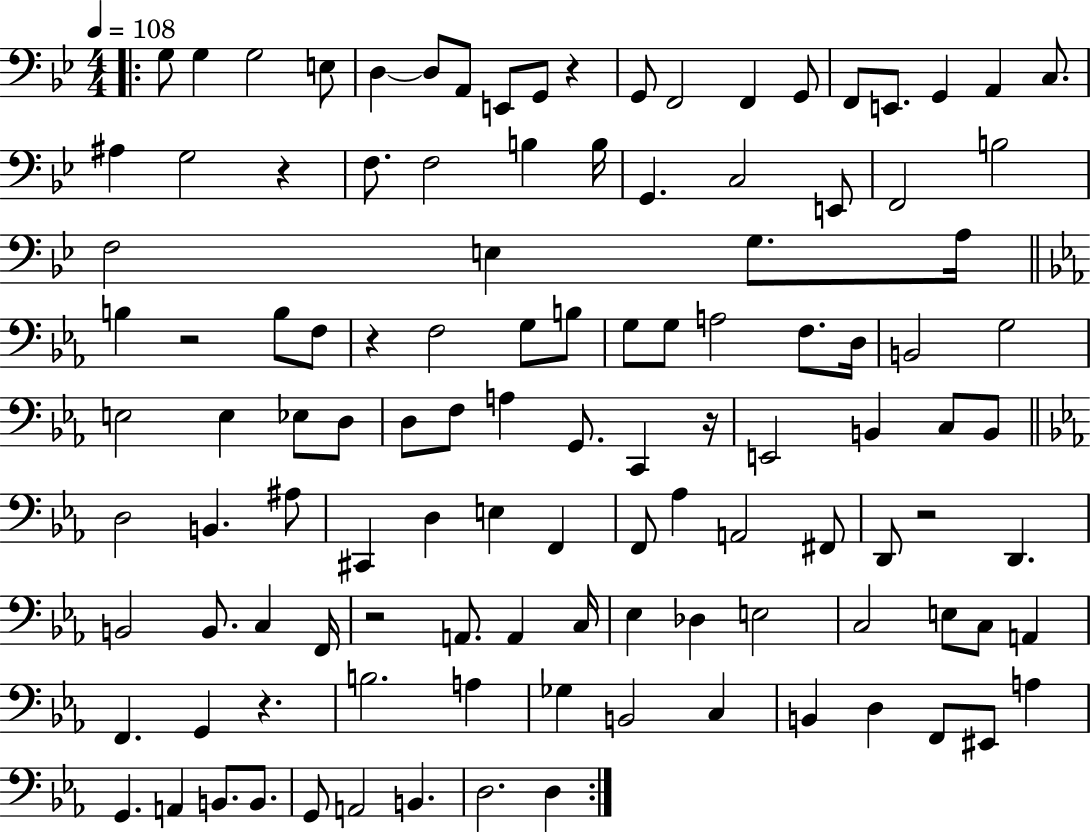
{
  \clef bass
  \numericTimeSignature
  \time 4/4
  \key bes \major
  \tempo 4 = 108
  \repeat volta 2 { \bar ".|:" g8 g4 g2 e8 | d4~ d8 a,8 e,8 g,8 r4 | g,8 f,2 f,4 g,8 | f,8 e,8. g,4 a,4 c8. | \break ais4 g2 r4 | f8. f2 b4 b16 | g,4. c2 e,8 | f,2 b2 | \break f2 e4 g8. a16 | \bar "||" \break \key ees \major b4 r2 b8 f8 | r4 f2 g8 b8 | g8 g8 a2 f8. d16 | b,2 g2 | \break e2 e4 ees8 d8 | d8 f8 a4 g,8. c,4 r16 | e,2 b,4 c8 b,8 | \bar "||" \break \key c \minor d2 b,4. ais8 | cis,4 d4 e4 f,4 | f,8 aes4 a,2 fis,8 | d,8 r2 d,4. | \break b,2 b,8. c4 f,16 | r2 a,8. a,4 c16 | ees4 des4 e2 | c2 e8 c8 a,4 | \break f,4. g,4 r4. | b2. a4 | ges4 b,2 c4 | b,4 d4 f,8 eis,8 a4 | \break g,4. a,4 b,8. b,8. | g,8 a,2 b,4. | d2. d4 | }
}